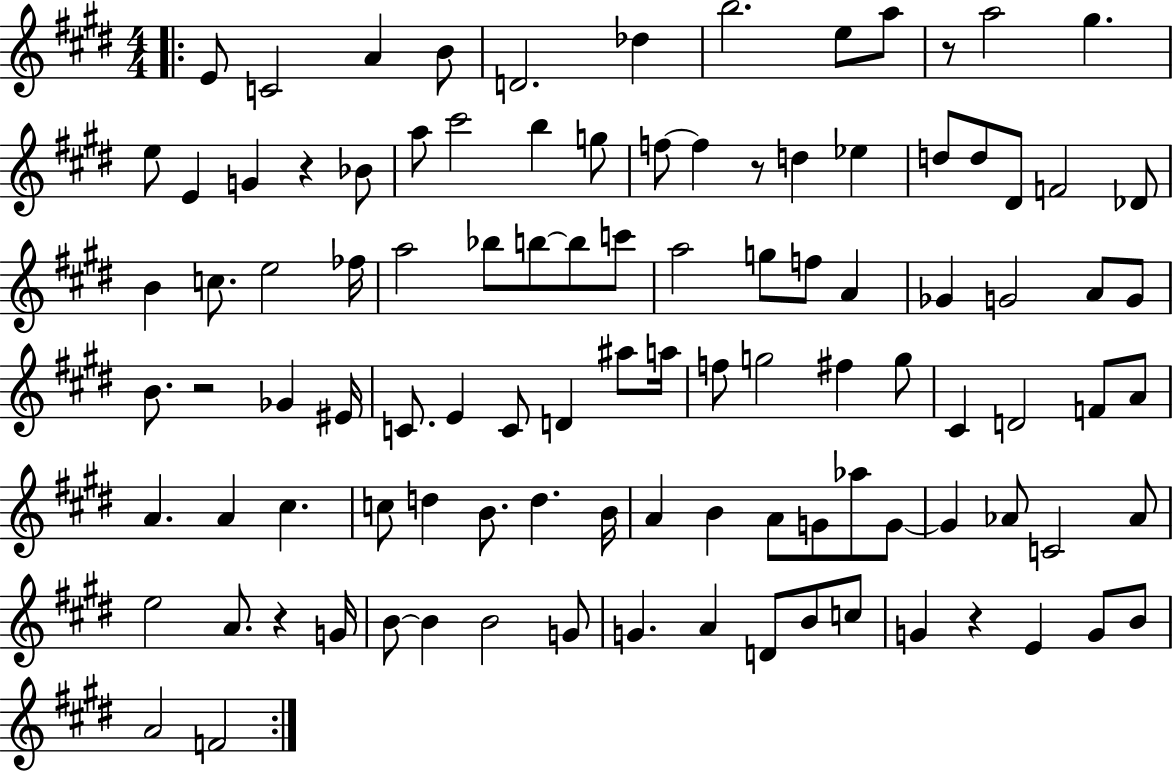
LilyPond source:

{
  \clef treble
  \numericTimeSignature
  \time 4/4
  \key e \major
  \repeat volta 2 { \bar ".|:" e'8 c'2 a'4 b'8 | d'2. des''4 | b''2. e''8 a''8 | r8 a''2 gis''4. | \break e''8 e'4 g'4 r4 bes'8 | a''8 cis'''2 b''4 g''8 | f''8~ f''4 r8 d''4 ees''4 | d''8 d''8 dis'8 f'2 des'8 | \break b'4 c''8. e''2 fes''16 | a''2 bes''8 b''8~ b''8 c'''8 | a''2 g''8 f''8 a'4 | ges'4 g'2 a'8 g'8 | \break b'8. r2 ges'4 eis'16 | c'8. e'4 c'8 d'4 ais''8 a''16 | f''8 g''2 fis''4 g''8 | cis'4 d'2 f'8 a'8 | \break a'4. a'4 cis''4. | c''8 d''4 b'8. d''4. b'16 | a'4 b'4 a'8 g'8 aes''8 g'8~ | g'4 aes'8 c'2 aes'8 | \break e''2 a'8. r4 g'16 | b'8~ b'4 b'2 g'8 | g'4. a'4 d'8 b'8 c''8 | g'4 r4 e'4 g'8 b'8 | \break a'2 f'2 | }
}